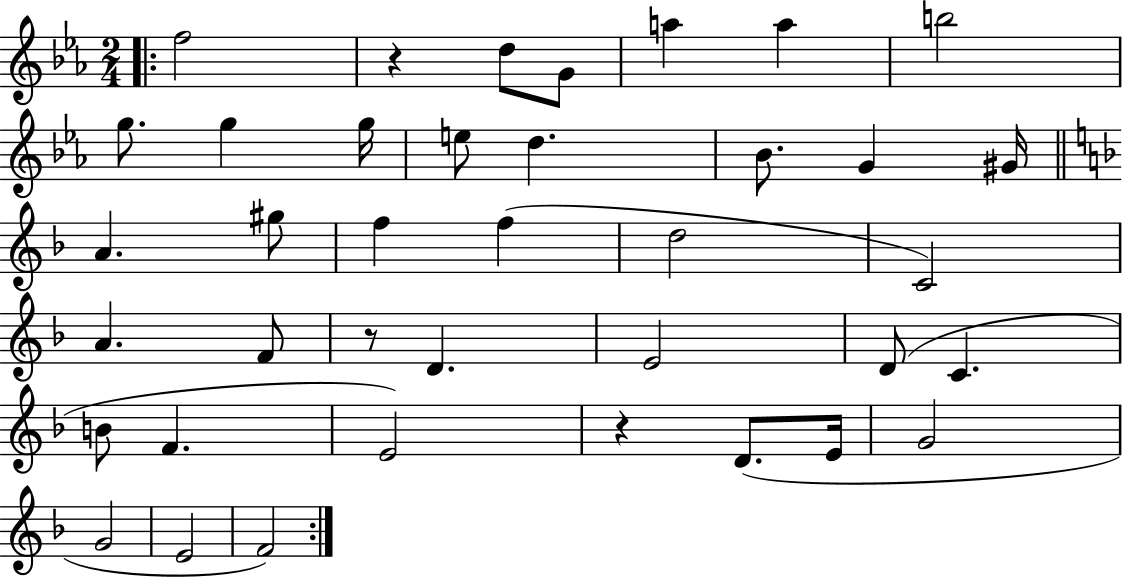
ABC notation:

X:1
T:
M:2/4
L:1/8
K:Eb
|: f4 | z2 d G | =a2 =a2 | =b4 |
g3/2 g2 g/2 | =e d3 | B3/2 G2 ^G/2 ||
K:F
A3 ^g | f2 (f2 | d4 | C4) |
A3 F | z D3 | E4 | (D C3 |
=B F3 | E4) | z2 (D3/2 E/2 | G4 |
G4 | E4 | F4) :|